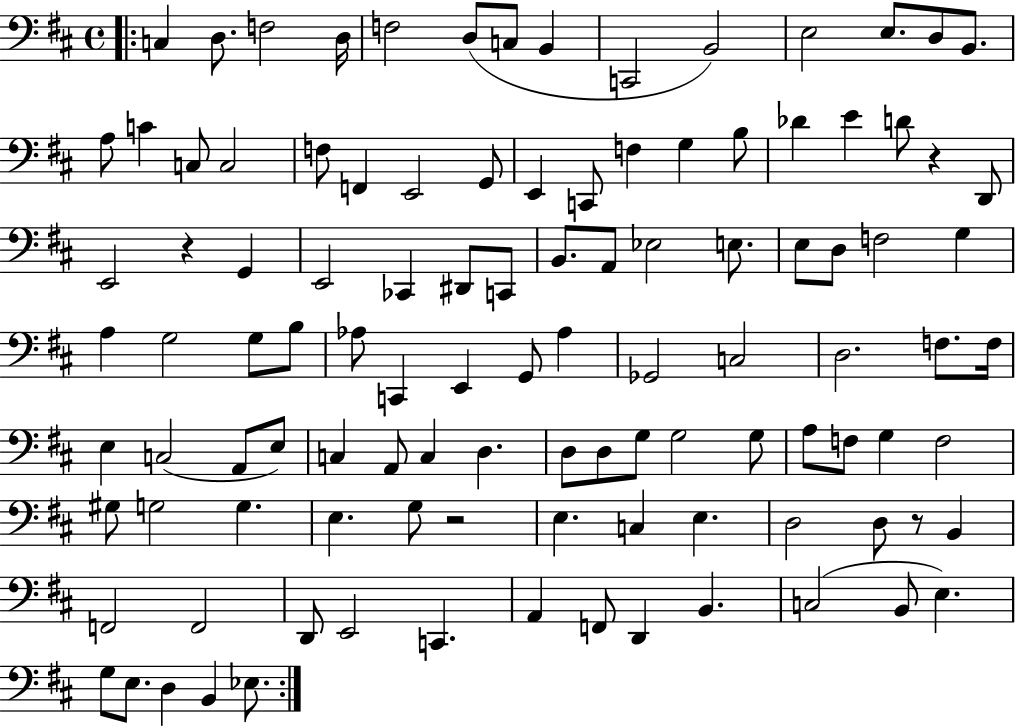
X:1
T:
M:C
L:1/8
K:D clef=bass
|: =C,2 D,3/2 =F,4 D,/2 | =F,4 (D, =C, B,,2 | =C,,4 B,,4) | E,4 E,3/2 D, B,,3/2 |
A, =C2 =C, =C,4 | =F, =F,,2 E,,4 G,, | E,,2 =C,, =F,2 G,2 B, | _D2 E2 =D z2 =D,, |
E,,4 z2 G,,2 | E,,4 _C,,2 ^D,, =C,, | B,,3/2 A,, _E,4 =E,3/2 | E, D, =F,4 G,2 |
A,2 G,4 G, B, | _A, =C,,2 E,,2 G,, _A,2 | _G,,4 =C,4 | D,6 =F,3/2 =F,/2 |
E,2 (=C,4 A,, E,) | =C,2 A,, =C,2 D,3 | D, D, G, G,4 G, | A, =F, G,2 =F,4 |
^G, =G,4 =G,3 | E,3 G, z4 | E,3 =C,2 E,3 | D,4 D, z B,,2 |
=F,,4 =F,,4 | D,, E,,4 =C,,3 | A,,2 =F,, D,,2 B,,3 | (=C,4 B,, E,3) |
G, E,3/2 D,2 B,,2 _E,3/2 :|